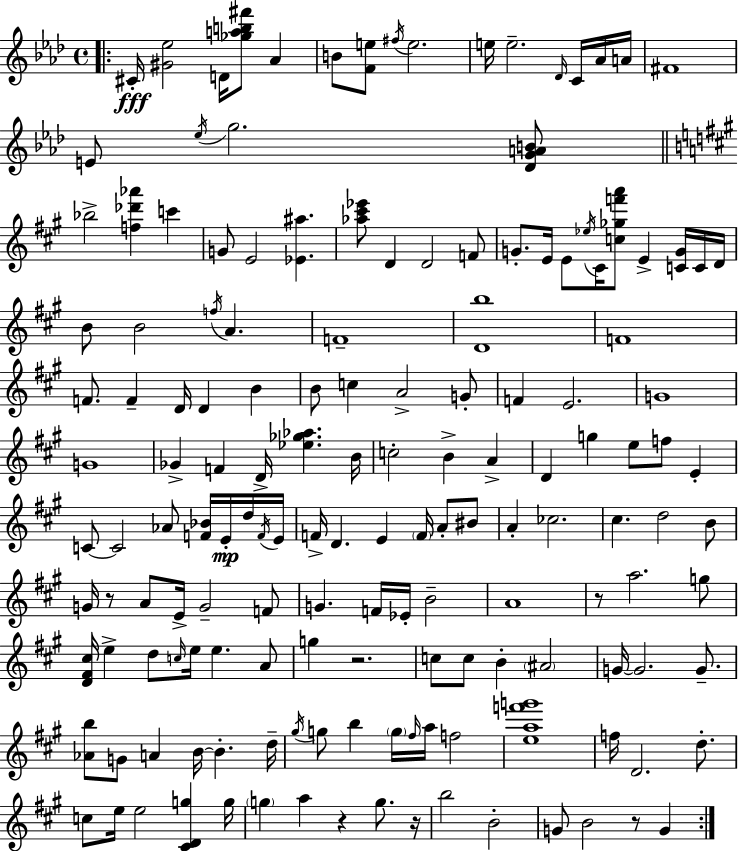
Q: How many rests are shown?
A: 6